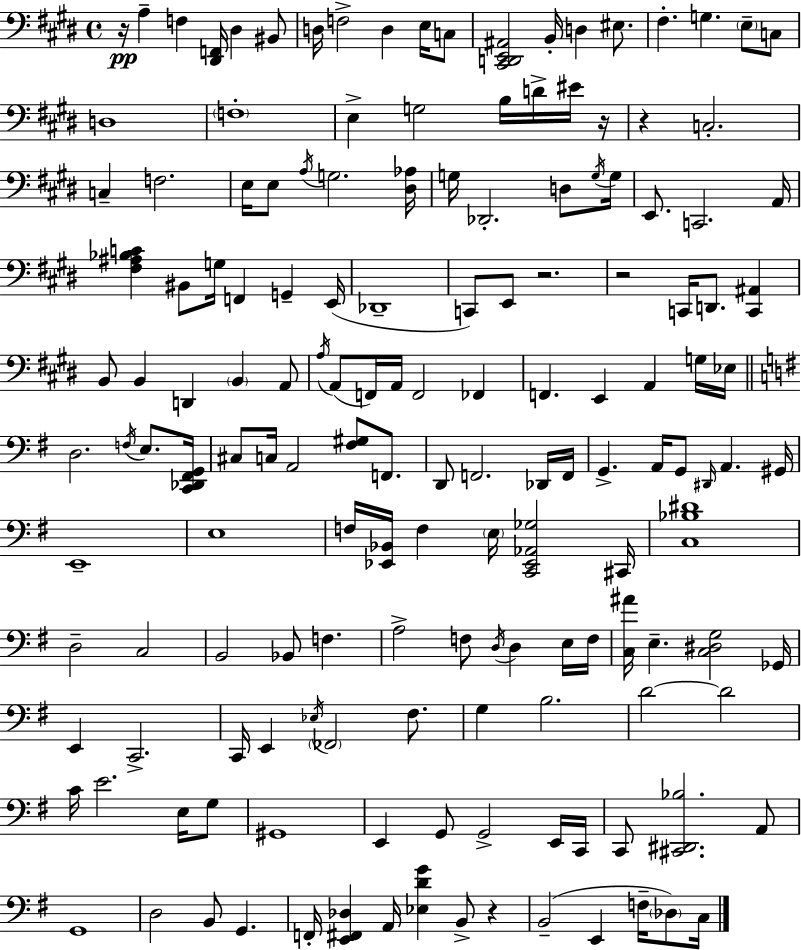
R/s A3/q F3/q [D#2,F2]/s D#3/q B#2/e D3/s F3/h D3/q E3/s C3/e [C#2,D2,E2,A#2]/h B2/s D3/q E#3/e. F#3/q. G3/q. E3/e C3/e D3/w F3/w E3/q G3/h B3/s D4/s E#4/s R/s R/q C3/h. C3/q F3/h. E3/s E3/e {A3/s} G3/h. [D#3,Ab3]/s G3/s Db2/h. D3/e {G3/s} G3/s E2/e. C2/h. A2/s [F#3,A#3,Bb3,C4]/q B#2/e G3/s F2/q G2/q E2/s Db2/w C2/e E2/e R/h. R/h C2/s D2/e. [C2,A#2]/q B2/e B2/q D2/q B2/q A2/e {A3/s} A2/e F2/s A2/s F2/h Fb2/q F2/q. E2/q A2/q G3/s Eb3/s D3/h. {F3/s} E3/e. [C2,Db2,F#2,G2]/s C#3/e C3/s A2/h [F#3,G#3]/e F2/e. D2/e F2/h. Db2/s F2/s G2/q. A2/s G2/e {D#2/s} A2/q. G#2/s E2/w E3/w F3/s [Eb2,Bb2]/s F3/q E3/s [C2,Eb2,Ab2,Gb3]/h C#2/s [C3,Bb3,D#4]/w D3/h C3/h B2/h Bb2/e F3/q. A3/h F3/e {D3/s} D3/q E3/s F3/s [C3,A#4]/s E3/q. [C3,D#3,G3]/h Gb2/s E2/q C2/h. C2/s E2/q {Eb3/s} Fb2/h F#3/e. G3/q B3/h. D4/h D4/h C4/s E4/h. E3/s G3/e G#2/w E2/q G2/e G2/h E2/s C2/s C2/e [C#2,D#2,Bb3]/h. A2/e G2/w D3/h B2/e G2/q. F2/s [E2,F#2,Db3]/q A2/s [Eb3,D4,G4]/q B2/e R/q B2/h E2/q F3/s Db3/e C3/s